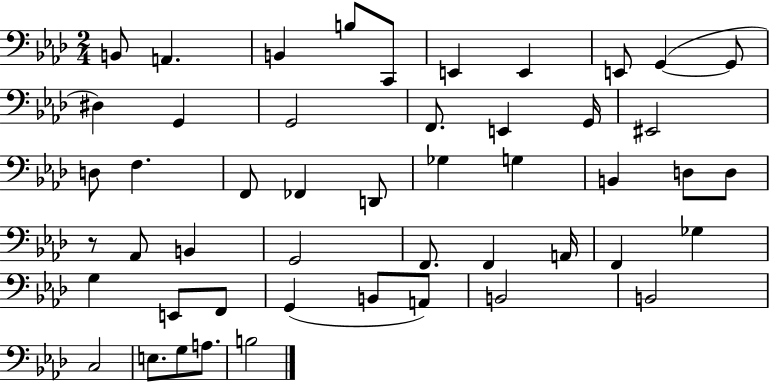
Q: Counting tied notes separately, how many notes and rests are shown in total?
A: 49